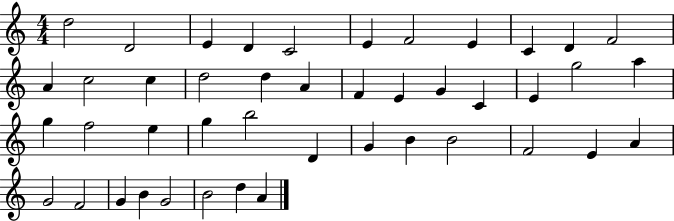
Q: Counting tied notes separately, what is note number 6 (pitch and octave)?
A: E4